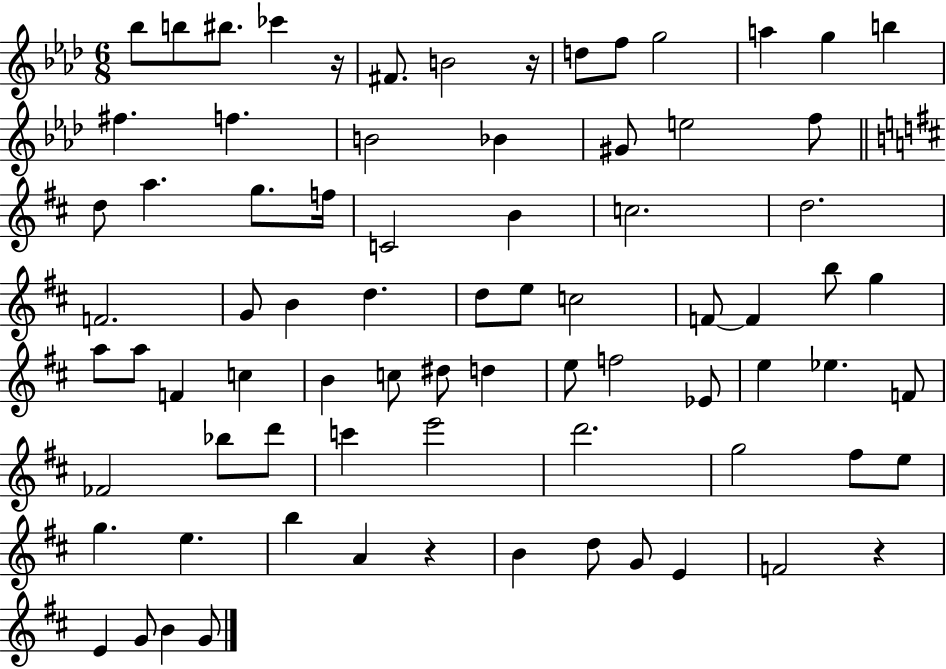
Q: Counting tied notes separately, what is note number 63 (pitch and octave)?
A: E5